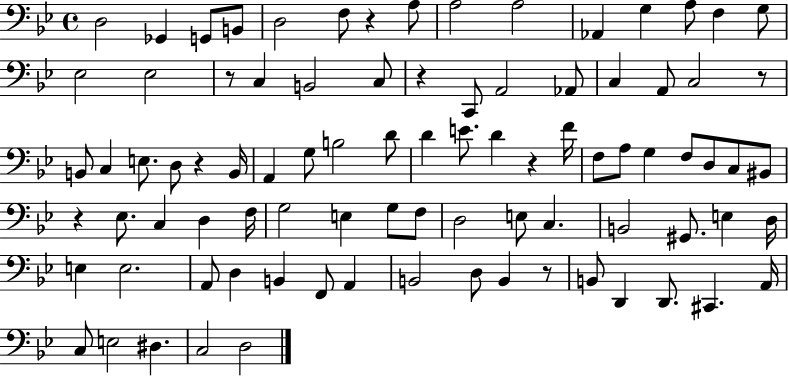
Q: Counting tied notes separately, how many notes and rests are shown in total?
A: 88